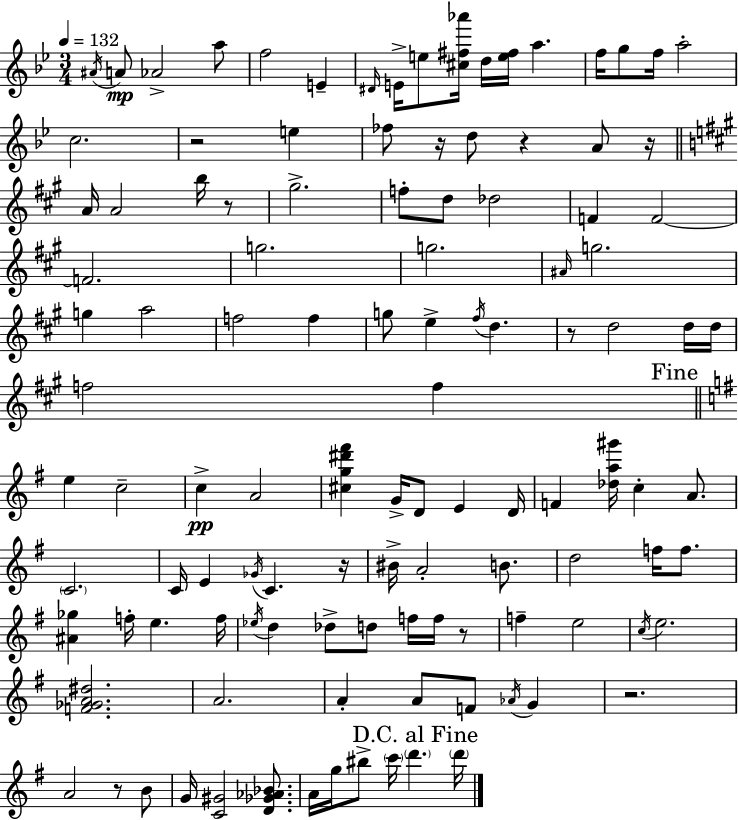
X:1
T:
M:3/4
L:1/8
Q:1/4=132
K:Bb
{/^A/2} !mp!=A !accent!_A4 =a | f4 !tenuto!=E2 | {^D/2} !accent!=E/2 =e [^c^f_a']/2 =d/2 [=e^f]/2 =a3 | f/2 g f/2 .a4 |
c6 | z4 =e2 | _f z/2 d z2 A z/2 ||
K:A
A/2 A4 b/2 z | !accent!g6 | .=f d _d4 | =F2 =F4- |
=F6 | =g6 | =g6 | {^A/2} =g6 |
=g2 a4 | =f4 =f2 | =g !accent!e2 {/f/2} d3 | z d4 d/2 d/2 |
=f4 =f2 "^Fine"||
K:G
e2 !tenuto!c4 | !pp!!accent!c2 A4 | [^cg^d'f']2 !accent!G/2 =D E2 =D/2 | =F2 [_da^g']/2 .c2 A3/2 |
C6 | C/2 E2 {/_G/2} C3 z/2 | !accent!^B/2 .A4 =B3/2 | d4 =f/2 =f3/2 |
[^A_g]2 .=f/2 e3 =f/2 | {/_e/2} d2 !accent!_d =d =f/2 =f/2 z | !tenuto!=f2 e4 | {/c/2} e6 |
[=F_GA^d]6 | A6 | .A2 A =F {/_A/2} G2 | z6 |
A4 z B | G/2 [C^G]4 [D_G_A_B]3/2 | A/2 g/2 !accent!^b c'/2 d'3 d'/2 "^D.C. al Fine"|]